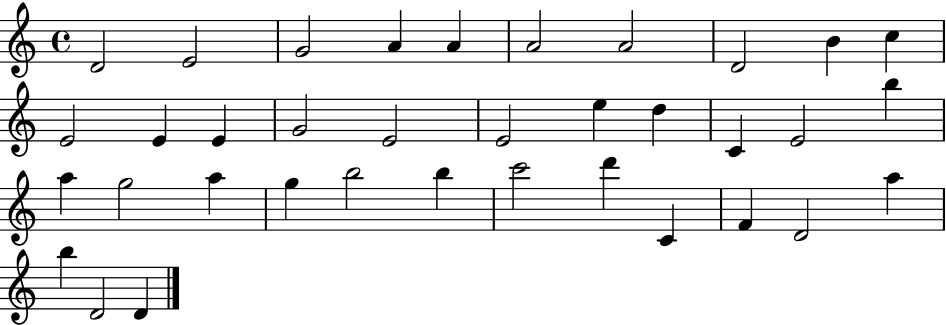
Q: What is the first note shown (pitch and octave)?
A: D4